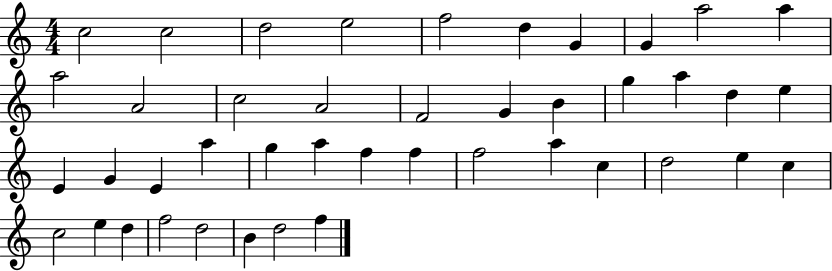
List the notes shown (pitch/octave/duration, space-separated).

C5/h C5/h D5/h E5/h F5/h D5/q G4/q G4/q A5/h A5/q A5/h A4/h C5/h A4/h F4/h G4/q B4/q G5/q A5/q D5/q E5/q E4/q G4/q E4/q A5/q G5/q A5/q F5/q F5/q F5/h A5/q C5/q D5/h E5/q C5/q C5/h E5/q D5/q F5/h D5/h B4/q D5/h F5/q